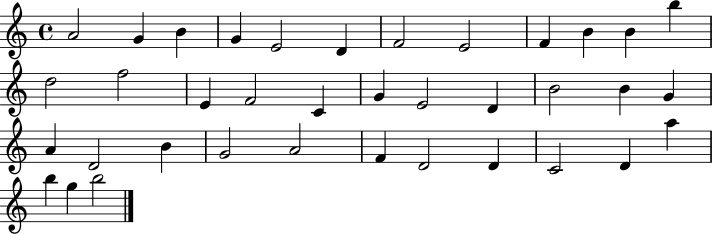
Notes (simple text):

A4/h G4/q B4/q G4/q E4/h D4/q F4/h E4/h F4/q B4/q B4/q B5/q D5/h F5/h E4/q F4/h C4/q G4/q E4/h D4/q B4/h B4/q G4/q A4/q D4/h B4/q G4/h A4/h F4/q D4/h D4/q C4/h D4/q A5/q B5/q G5/q B5/h